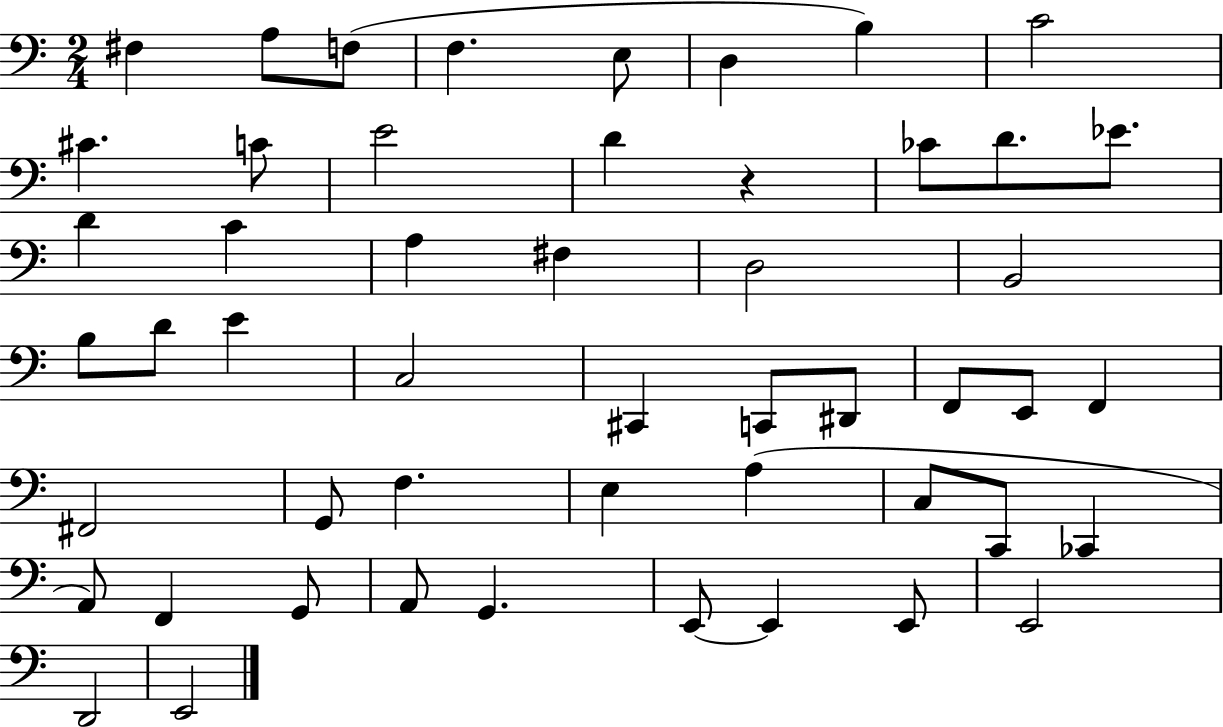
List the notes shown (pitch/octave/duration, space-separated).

F#3/q A3/e F3/e F3/q. E3/e D3/q B3/q C4/h C#4/q. C4/e E4/h D4/q R/q Cb4/e D4/e. Eb4/e. D4/q C4/q A3/q F#3/q D3/h B2/h B3/e D4/e E4/q C3/h C#2/q C2/e D#2/e F2/e E2/e F2/q F#2/h G2/e F3/q. E3/q A3/q C3/e C2/e Cb2/q A2/e F2/q G2/e A2/e G2/q. E2/e E2/q E2/e E2/h D2/h E2/h